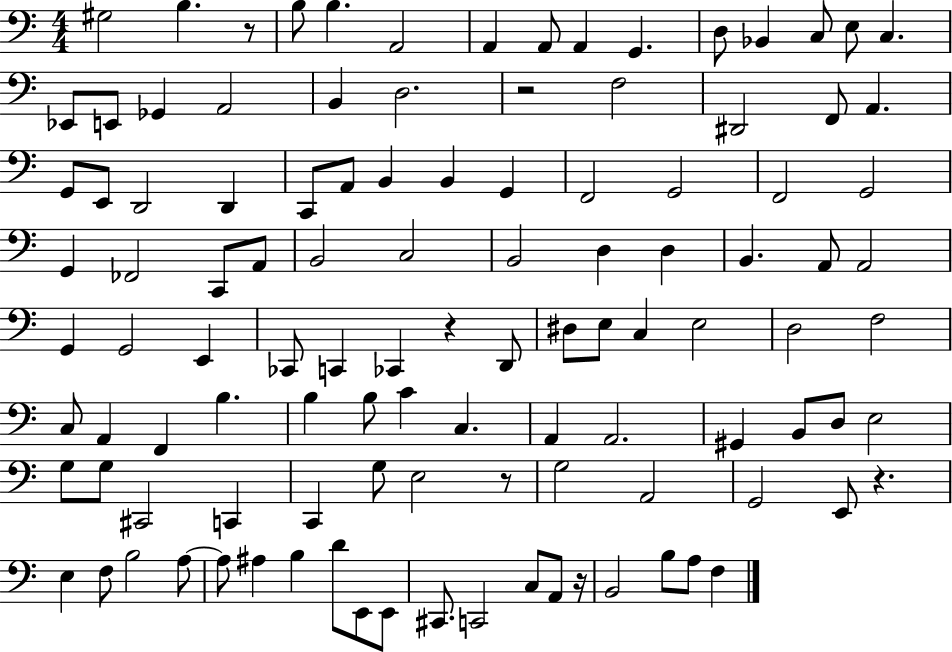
G#3/h B3/q. R/e B3/e B3/q. A2/h A2/q A2/e A2/q G2/q. D3/e Bb2/q C3/e E3/e C3/q. Eb2/e E2/e Gb2/q A2/h B2/q D3/h. R/h F3/h D#2/h F2/e A2/q. G2/e E2/e D2/h D2/q C2/e A2/e B2/q B2/q G2/q F2/h G2/h F2/h G2/h G2/q Fb2/h C2/e A2/e B2/h C3/h B2/h D3/q D3/q B2/q. A2/e A2/h G2/q G2/h E2/q Cb2/e C2/q Cb2/q R/q D2/e D#3/e E3/e C3/q E3/h D3/h F3/h C3/e A2/q F2/q B3/q. B3/q B3/e C4/q C3/q. A2/q A2/h. G#2/q B2/e D3/e E3/h G3/e G3/e C#2/h C2/q C2/q G3/e E3/h R/e G3/h A2/h G2/h E2/e R/q. E3/q F3/e B3/h A3/e A3/e A#3/q B3/q D4/e E2/e E2/e C#2/e. C2/h C3/e A2/e R/s B2/h B3/e A3/e F3/q